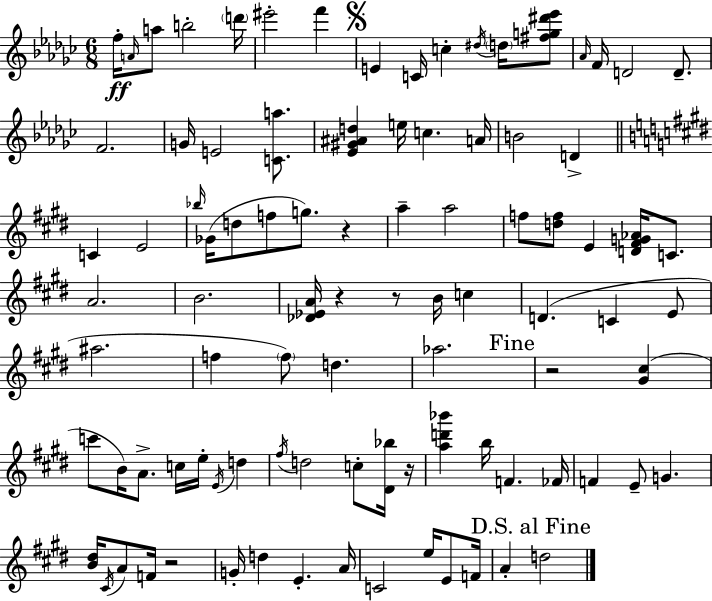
F5/s {A4/s} A5/e B5/h D6/s E#6/h F6/q E4/q C4/s C5/q {D#5/s} D5/s [F#5,G5,D#6,Eb6]/e {Ab4/s} F4/s D4/h D4/e. F4/h. G4/s E4/h [C4,A5]/e. [Eb4,G#4,A#4,D5]/q E5/s C5/q. A4/s B4/h D4/q C4/q E4/h {Bb5/s} Gb4/s D5/e F5/e G5/e. R/q A5/q A5/h F5/e [D5,F5]/e E4/q [D4,F#4,G4,Ab4]/s C4/e. A4/h. B4/h. [Db4,Eb4,A4]/s R/q R/e B4/s C5/q D4/q. C4/q E4/e A#5/h. F5/q F5/e D5/q. Ab5/h. R/h [G#4,C#5]/q C6/e B4/s A4/e. C5/s E5/s {E4/s} D5/q {F#5/s} D5/h C5/e [D#4,Bb5]/s R/s [A5,D6,Bb6]/q B5/s F4/q. Fb4/s F4/q E4/e G4/q. [B4,D#5]/s {C#4/s} A4/e F4/s R/h G4/s D5/q E4/q. A4/s C4/h E5/s E4/e F4/s A4/q D5/h